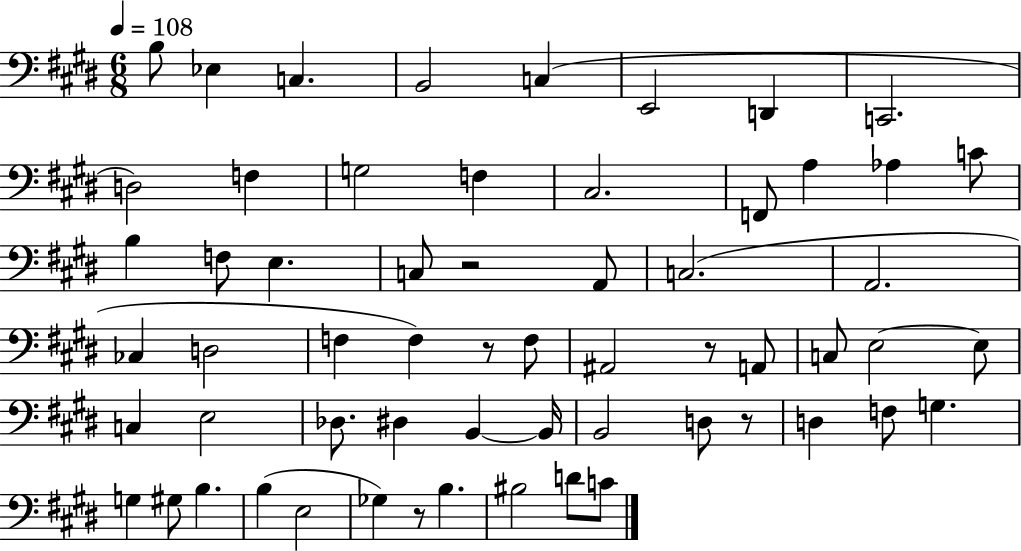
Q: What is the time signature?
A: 6/8